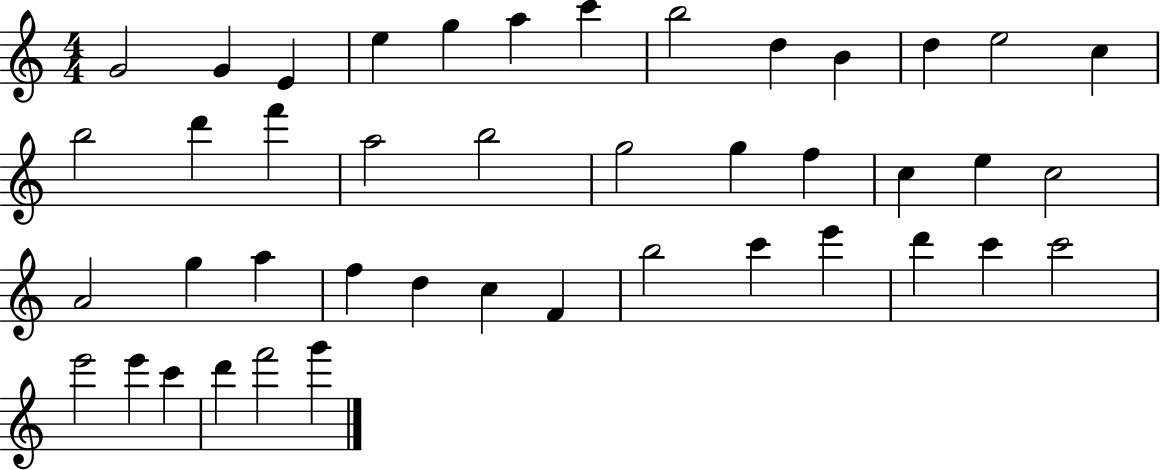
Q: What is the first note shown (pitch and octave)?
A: G4